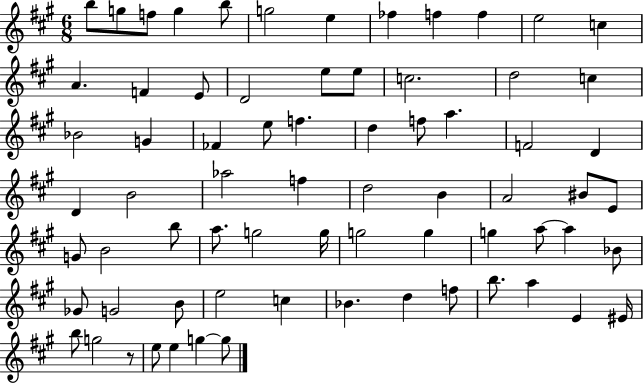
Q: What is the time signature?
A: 6/8